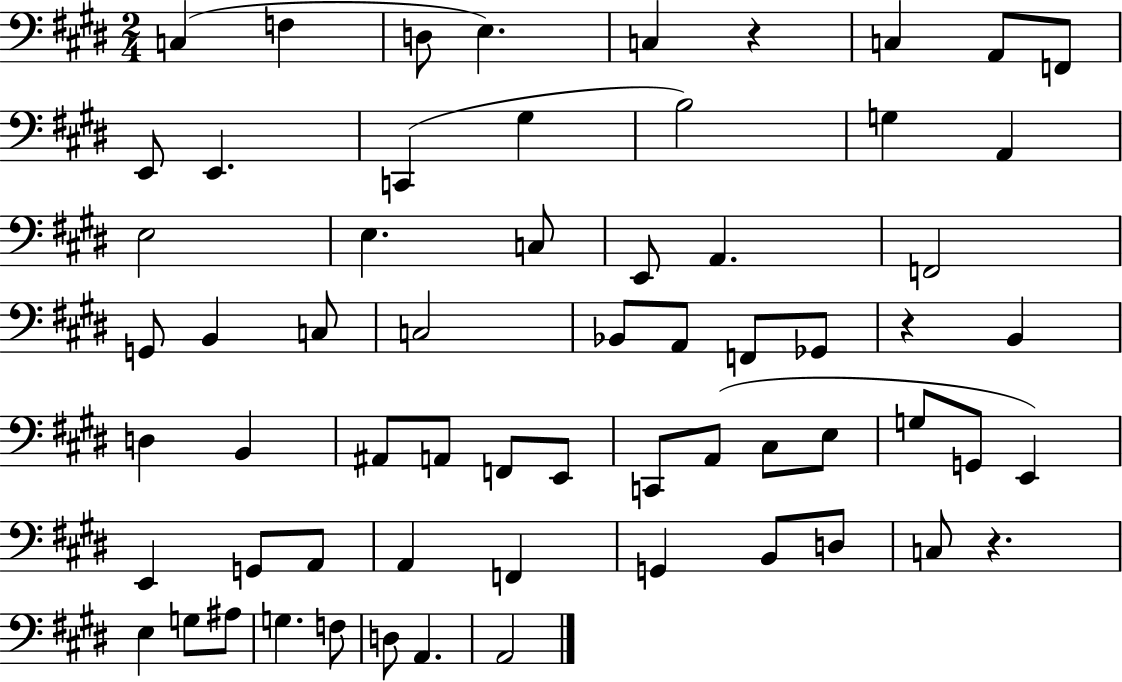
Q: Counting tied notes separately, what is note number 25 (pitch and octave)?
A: C3